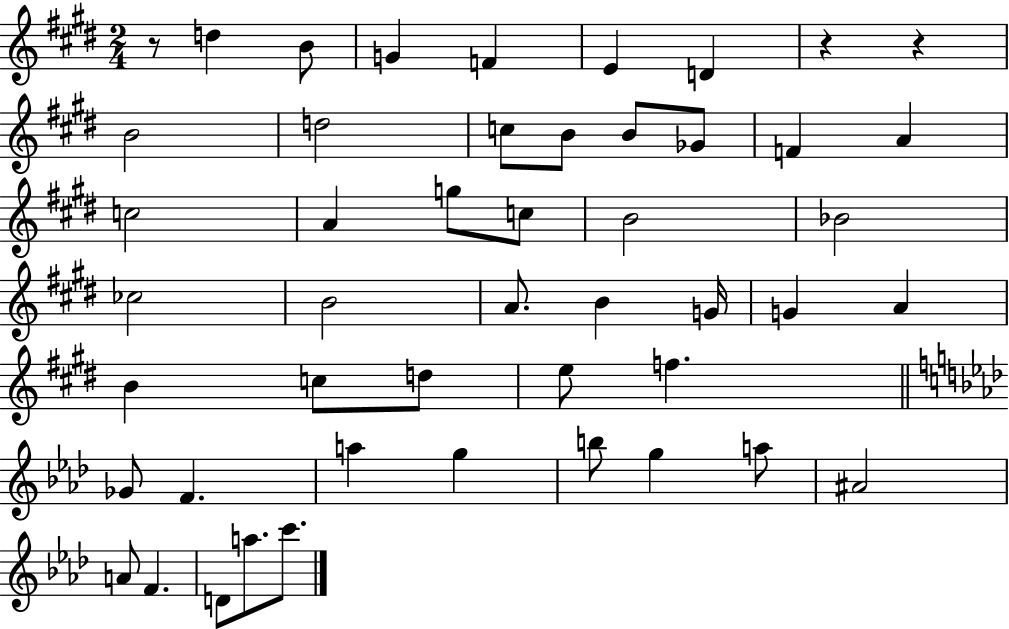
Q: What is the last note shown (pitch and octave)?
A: C6